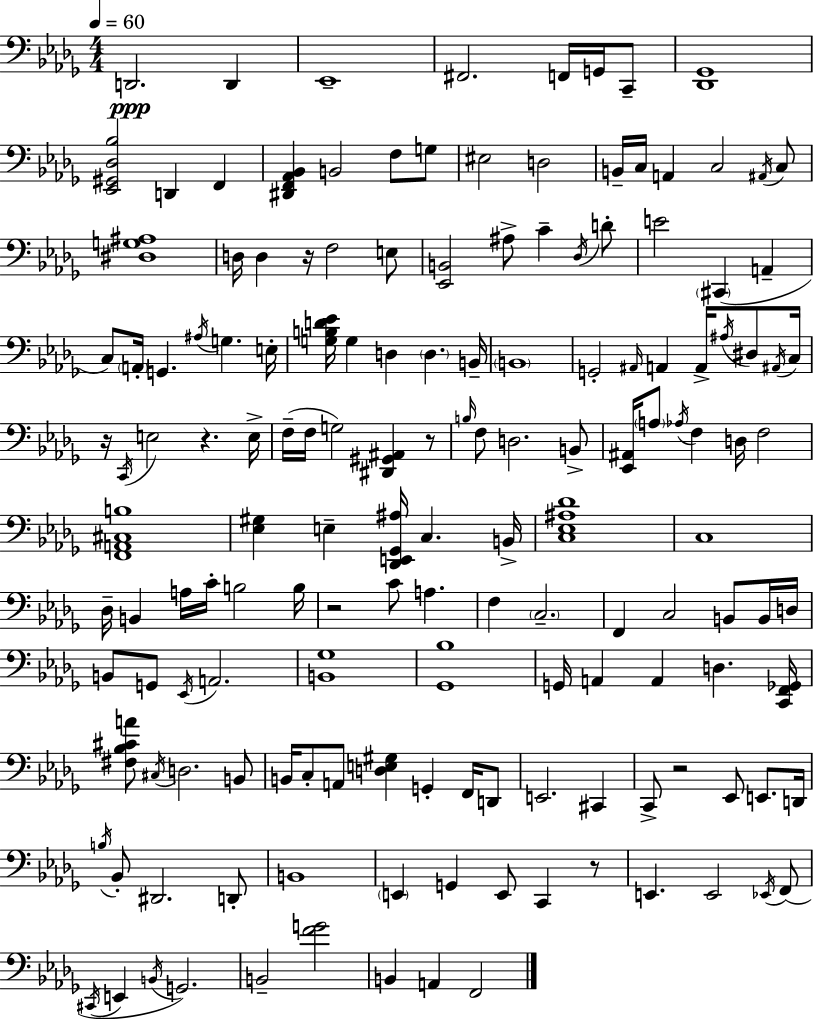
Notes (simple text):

D2/h. D2/q Eb2/w F#2/h. F2/s G2/s C2/e [Db2,Gb2]/w [Eb2,G#2,Db3,Bb3]/h D2/q F2/q [D#2,F2,Ab2,Bb2]/q B2/h F3/e G3/e E#3/h D3/h B2/s C3/s A2/q C3/h {A#2/s} C3/e [D#3,G3,A#3]/w D3/s D3/q R/s F3/h E3/e [Eb2,B2]/h A#3/e C4/q {Db3/s} D4/e E4/h C#2/q A2/q C3/e A2/s G2/q. {A#3/s} G3/q. E3/s [G3,B3,D4,Eb4]/s G3/q D3/q D3/q. B2/s B2/w G2/h {A#2/s} A2/q A2/s {A#3/s} D#3/e {A#2/s} C3/s R/s {C2/s} E3/h R/q. E3/s F3/s F3/s G3/h [D#2,G#2,A#2]/q R/e {B3/s} F3/e D3/h. B2/e [Eb2,A#2]/s A3/e {Ab3/s} F3/q D3/s F3/h [F2,A2,C#3,B3]/w [Eb3,G#3]/q E3/q [Db2,E2,Gb2,A#3]/s C3/q. B2/s [C3,Eb3,A#3,Db4]/w C3/w Db3/s B2/q A3/s C4/s B3/h B3/s R/h C4/e A3/q. F3/q C3/h. F2/q C3/h B2/e B2/s D3/s B2/e G2/e {Eb2/s} A2/h. [B2,Gb3]/w [Gb2,Bb3]/w G2/s A2/q A2/q D3/q. [C2,F2,Gb2]/s [F#3,Bb3,C#4,A4]/e {C#3/s} D3/h. B2/e B2/s C3/e A2/e [D3,E3,G#3]/q G2/q F2/s D2/e E2/h. C#2/q C2/e R/h Eb2/e E2/e. D2/s {B3/s} Bb2/e D#2/h. D2/e B2/w E2/q G2/q E2/e C2/q R/e E2/q. E2/h {Eb2/s} F2/e {C#2/s} E2/q {B2/s} G2/h. B2/h [F4,G4]/h B2/q A2/q F2/h